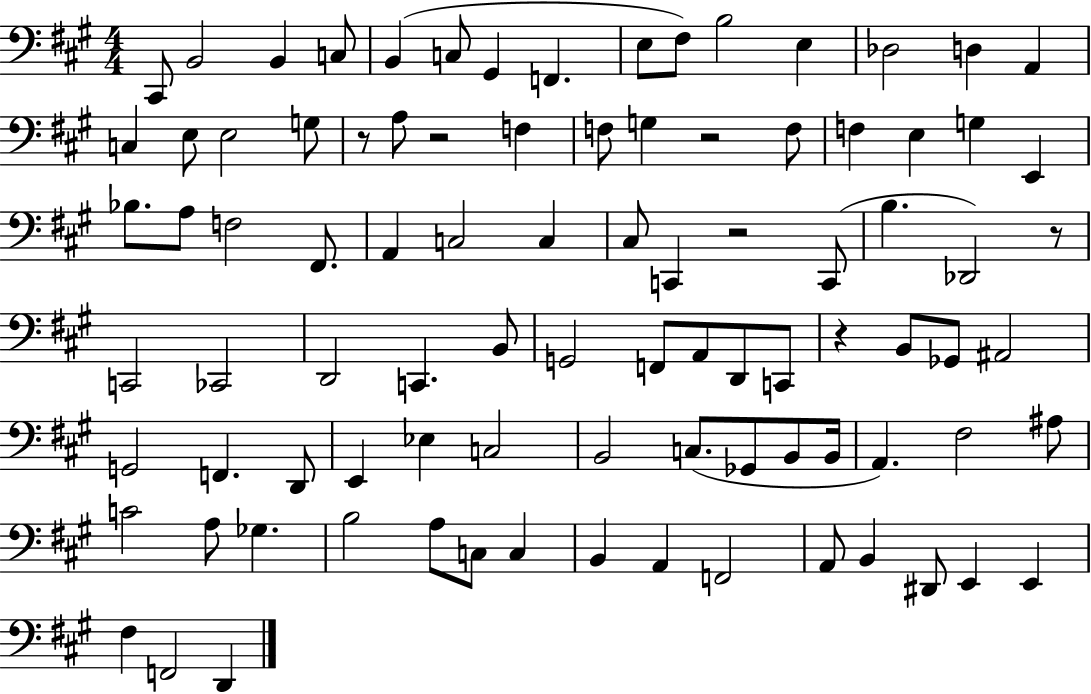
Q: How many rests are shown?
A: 6